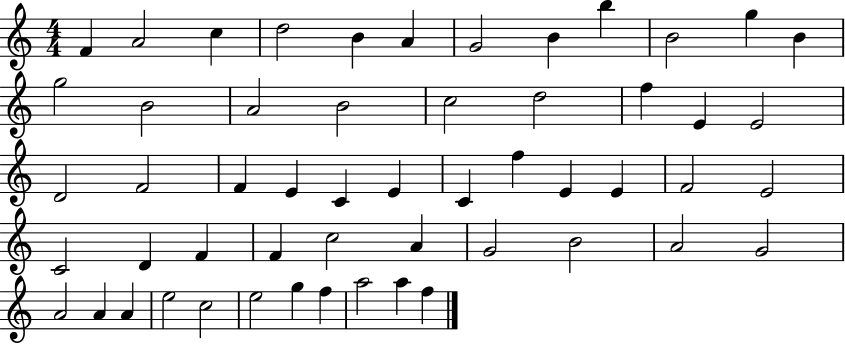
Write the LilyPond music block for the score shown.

{
  \clef treble
  \numericTimeSignature
  \time 4/4
  \key c \major
  f'4 a'2 c''4 | d''2 b'4 a'4 | g'2 b'4 b''4 | b'2 g''4 b'4 | \break g''2 b'2 | a'2 b'2 | c''2 d''2 | f''4 e'4 e'2 | \break d'2 f'2 | f'4 e'4 c'4 e'4 | c'4 f''4 e'4 e'4 | f'2 e'2 | \break c'2 d'4 f'4 | f'4 c''2 a'4 | g'2 b'2 | a'2 g'2 | \break a'2 a'4 a'4 | e''2 c''2 | e''2 g''4 f''4 | a''2 a''4 f''4 | \break \bar "|."
}